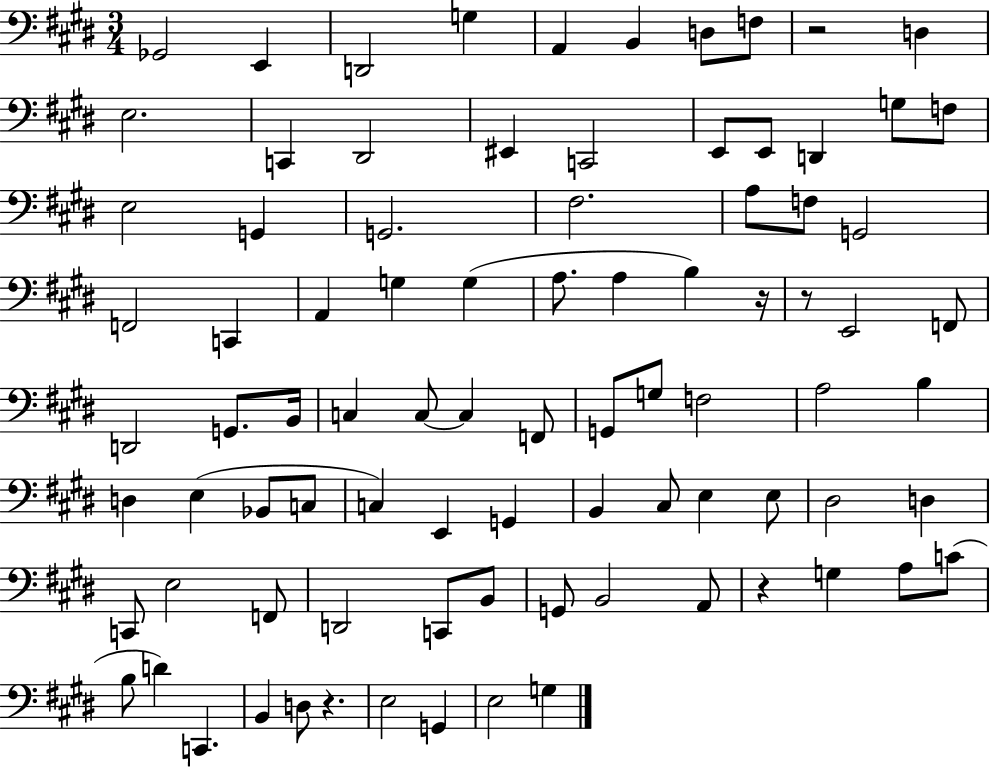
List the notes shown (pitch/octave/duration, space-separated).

Gb2/h E2/q D2/h G3/q A2/q B2/q D3/e F3/e R/h D3/q E3/h. C2/q D#2/h E#2/q C2/h E2/e E2/e D2/q G3/e F3/e E3/h G2/q G2/h. F#3/h. A3/e F3/e G2/h F2/h C2/q A2/q G3/q G3/q A3/e. A3/q B3/q R/s R/e E2/h F2/e D2/h G2/e. B2/s C3/q C3/e C3/q F2/e G2/e G3/e F3/h A3/h B3/q D3/q E3/q Bb2/e C3/e C3/q E2/q G2/q B2/q C#3/e E3/q E3/e D#3/h D3/q C2/e E3/h F2/e D2/h C2/e B2/e G2/e B2/h A2/e R/q G3/q A3/e C4/e B3/e D4/q C2/q. B2/q D3/e R/q. E3/h G2/q E3/h G3/q